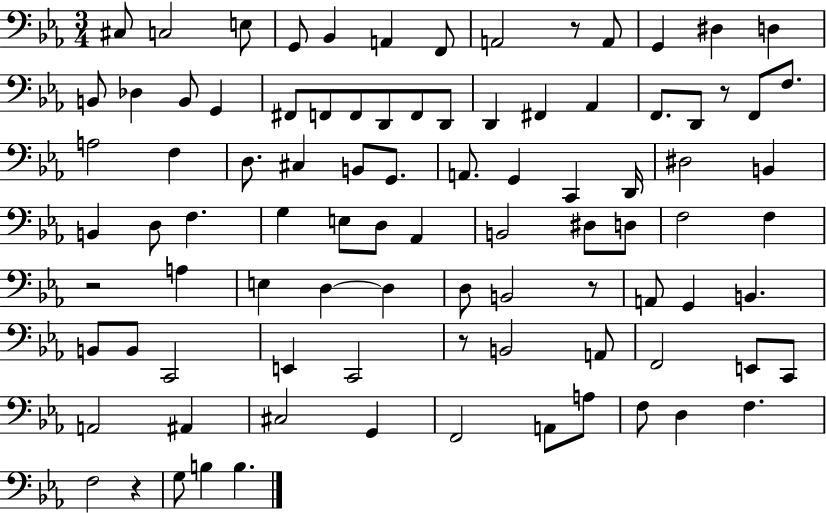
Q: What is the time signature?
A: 3/4